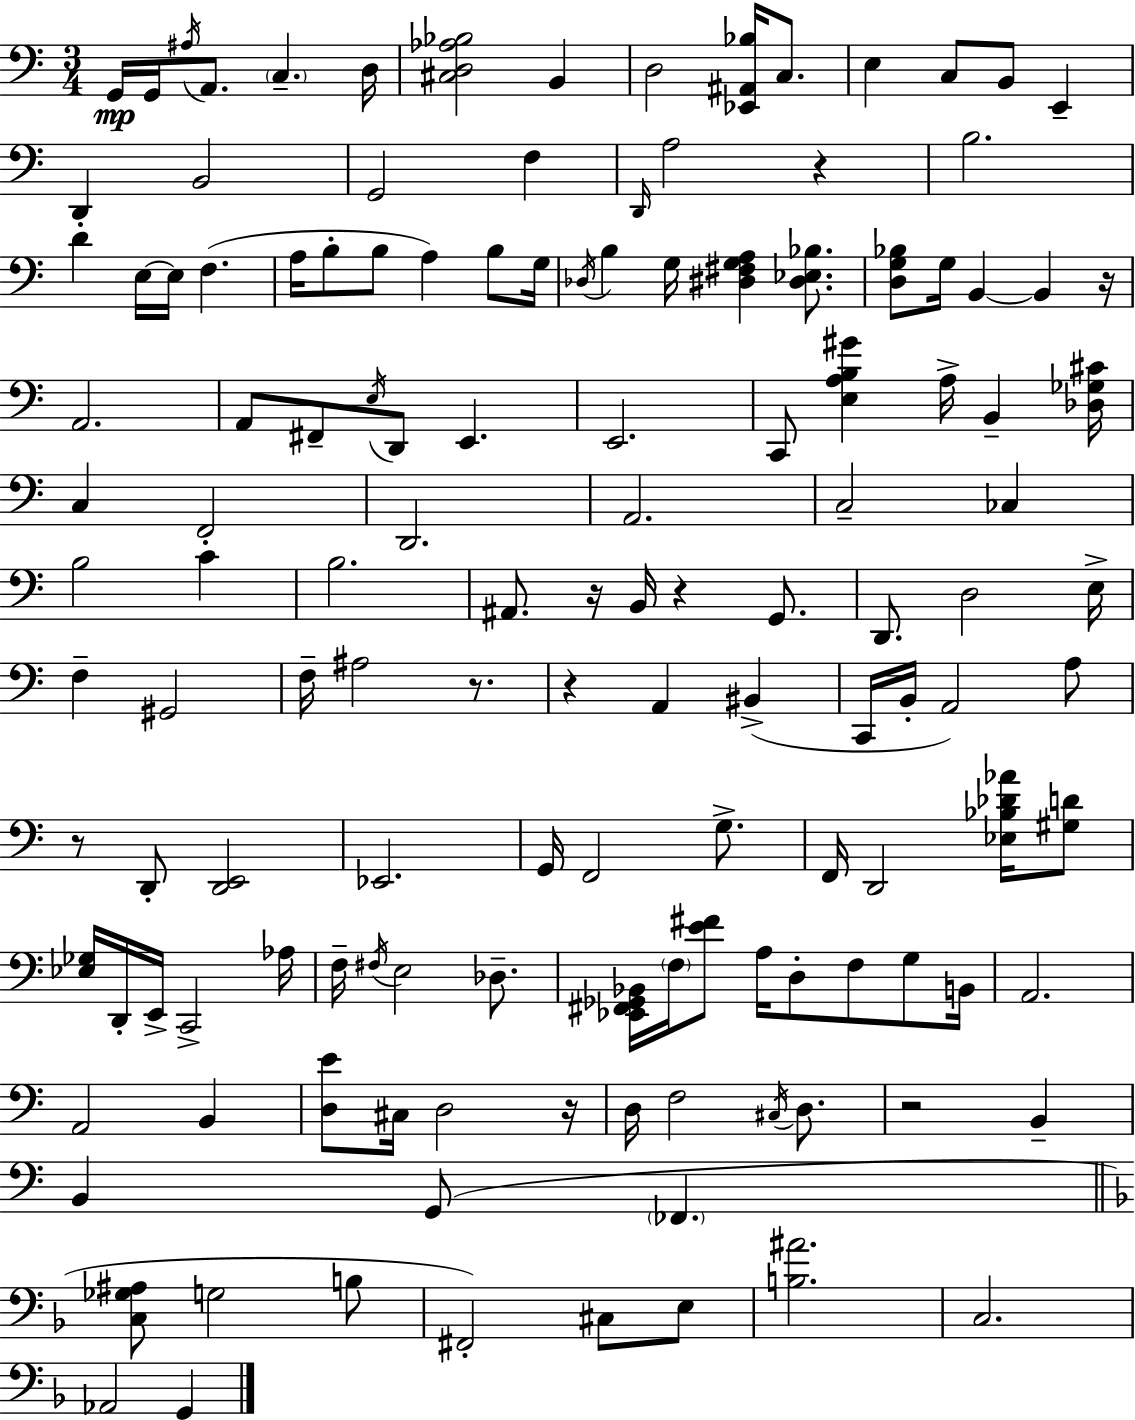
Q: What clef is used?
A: bass